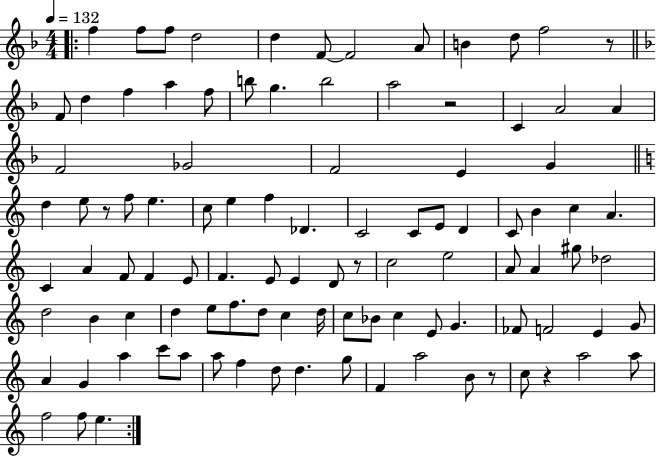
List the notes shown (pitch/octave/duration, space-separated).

F5/q F5/e F5/e D5/h D5/q F4/e F4/h A4/e B4/q D5/e F5/h R/e F4/e D5/q F5/q A5/q F5/e B5/e G5/q. B5/h A5/h R/h C4/q A4/h A4/q F4/h Gb4/h F4/h E4/q G4/q D5/q E5/e R/e F5/e E5/q. C5/e E5/q F5/q Db4/q. C4/h C4/e E4/e D4/q C4/e B4/q C5/q A4/q. C4/q A4/q F4/e F4/q E4/e F4/q. E4/e E4/q D4/e R/e C5/h E5/h A4/e A4/q G#5/e Db5/h D5/h B4/q C5/q D5/q E5/e F5/e. D5/e C5/q D5/s C5/e Bb4/e C5/q E4/e G4/q. Fb4/e F4/h E4/q G4/e A4/q G4/q A5/q C6/e A5/e A5/e F5/q D5/e D5/q. G5/e F4/q A5/h B4/e R/e C5/e R/q A5/h A5/e F5/h F5/e E5/q.